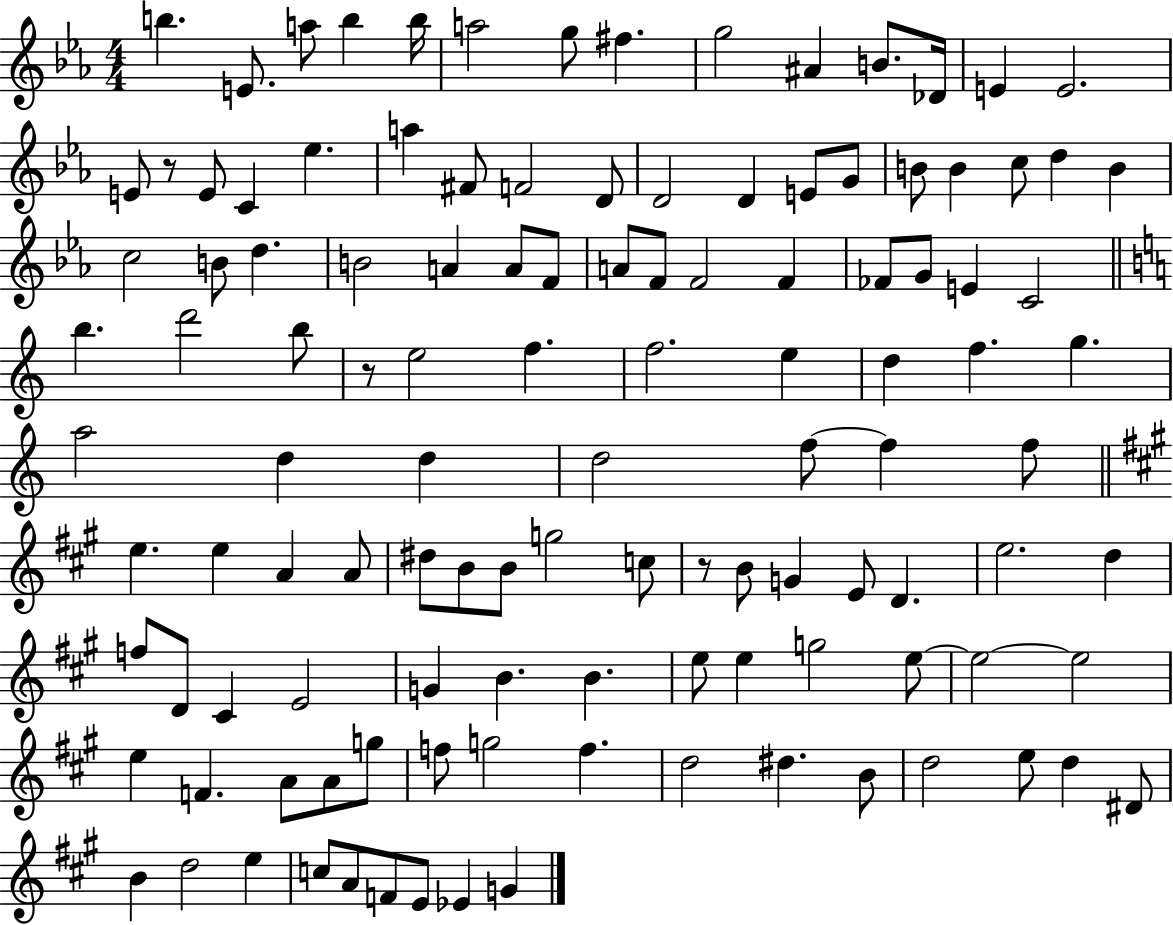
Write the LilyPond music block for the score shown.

{
  \clef treble
  \numericTimeSignature
  \time 4/4
  \key ees \major
  b''4. e'8. a''8 b''4 b''16 | a''2 g''8 fis''4. | g''2 ais'4 b'8. des'16 | e'4 e'2. | \break e'8 r8 e'8 c'4 ees''4. | a''4 fis'8 f'2 d'8 | d'2 d'4 e'8 g'8 | b'8 b'4 c''8 d''4 b'4 | \break c''2 b'8 d''4. | b'2 a'4 a'8 f'8 | a'8 f'8 f'2 f'4 | fes'8 g'8 e'4 c'2 | \break \bar "||" \break \key a \minor b''4. d'''2 b''8 | r8 e''2 f''4. | f''2. e''4 | d''4 f''4. g''4. | \break a''2 d''4 d''4 | d''2 f''8~ f''4 f''8 | \bar "||" \break \key a \major e''4. e''4 a'4 a'8 | dis''8 b'8 b'8 g''2 c''8 | r8 b'8 g'4 e'8 d'4. | e''2. d''4 | \break f''8 d'8 cis'4 e'2 | g'4 b'4. b'4. | e''8 e''4 g''2 e''8~ | e''2~ e''2 | \break e''4 f'4. a'8 a'8 g''8 | f''8 g''2 f''4. | d''2 dis''4. b'8 | d''2 e''8 d''4 dis'8 | \break b'4 d''2 e''4 | c''8 a'8 f'8 e'8 ees'4 g'4 | \bar "|."
}